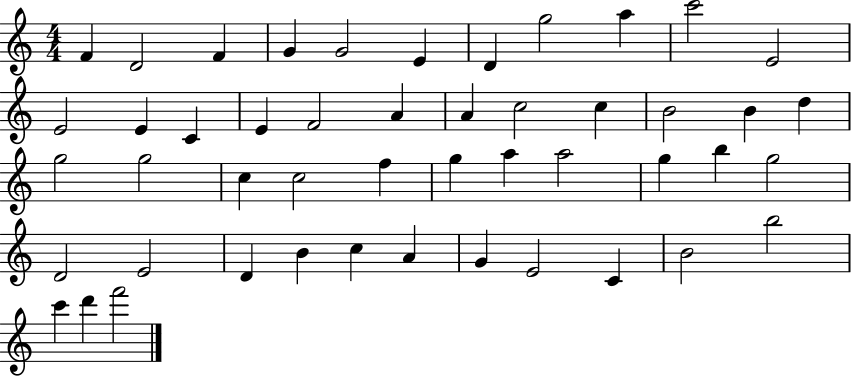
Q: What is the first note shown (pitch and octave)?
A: F4